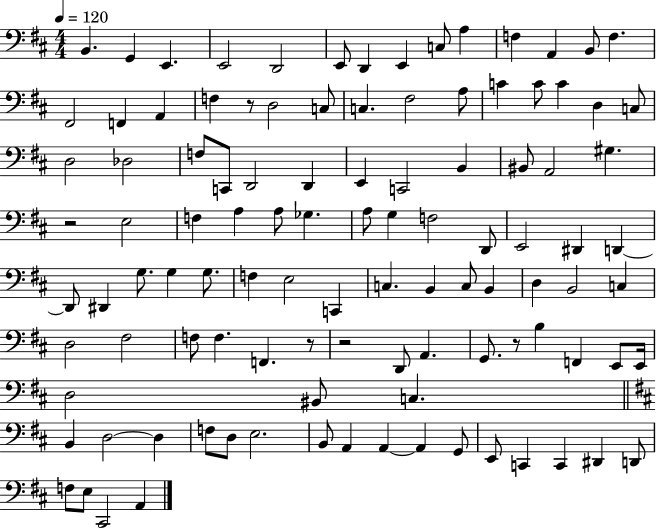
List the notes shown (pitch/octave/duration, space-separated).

B2/q. G2/q E2/q. E2/h D2/h E2/e D2/q E2/q C3/e A3/q F3/q A2/q B2/e F3/q. F#2/h F2/q A2/q F3/q R/e D3/h C3/e C3/q. F#3/h A3/e C4/q C4/e C4/q D3/q C3/e D3/h Db3/h F3/e C2/e D2/h D2/q E2/q C2/h B2/q B#2/e A2/h G#3/q. R/h E3/h F3/q A3/q A3/e Gb3/q. A3/e G3/q F3/h D2/e E2/h D#2/q D2/q D2/e D#2/q G3/e. G3/q G3/e. F3/q E3/h C2/q C3/q. B2/q C3/e B2/q D3/q B2/h C3/q D3/h F#3/h F3/e F3/q. F2/q. R/e R/h D2/e A2/q. G2/e. R/e B3/q F2/q E2/e E2/s D3/h B#2/e C3/q. B2/q D3/h D3/q F3/e D3/e E3/h. B2/e A2/q A2/q A2/q G2/e E2/e C2/q C2/q D#2/q D2/e F3/e E3/e C#2/h A2/q